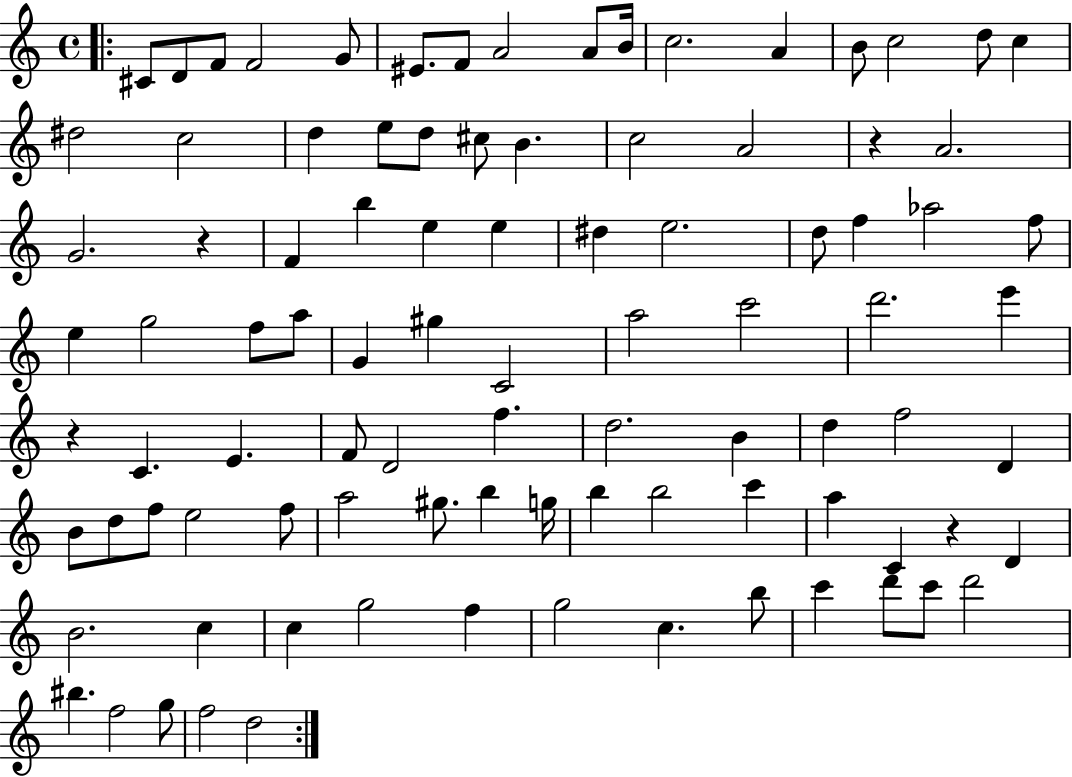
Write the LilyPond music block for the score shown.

{
  \clef treble
  \time 4/4
  \defaultTimeSignature
  \key c \major
  \repeat volta 2 { \bar ".|:" cis'8 d'8 f'8 f'2 g'8 | eis'8. f'8 a'2 a'8 b'16 | c''2. a'4 | b'8 c''2 d''8 c''4 | \break dis''2 c''2 | d''4 e''8 d''8 cis''8 b'4. | c''2 a'2 | r4 a'2. | \break g'2. r4 | f'4 b''4 e''4 e''4 | dis''4 e''2. | d''8 f''4 aes''2 f''8 | \break e''4 g''2 f''8 a''8 | g'4 gis''4 c'2 | a''2 c'''2 | d'''2. e'''4 | \break r4 c'4. e'4. | f'8 d'2 f''4. | d''2. b'4 | d''4 f''2 d'4 | \break b'8 d''8 f''8 e''2 f''8 | a''2 gis''8. b''4 g''16 | b''4 b''2 c'''4 | a''4 c'4 r4 d'4 | \break b'2. c''4 | c''4 g''2 f''4 | g''2 c''4. b''8 | c'''4 d'''8 c'''8 d'''2 | \break bis''4. f''2 g''8 | f''2 d''2 | }
}